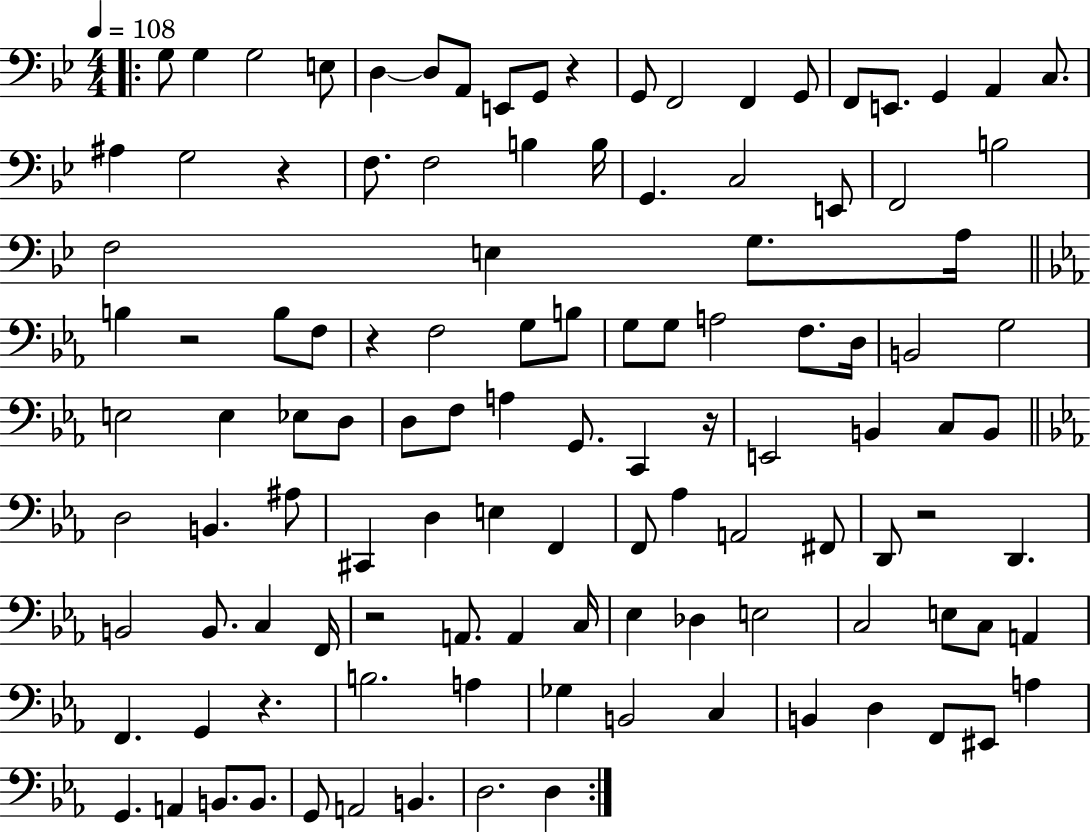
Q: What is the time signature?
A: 4/4